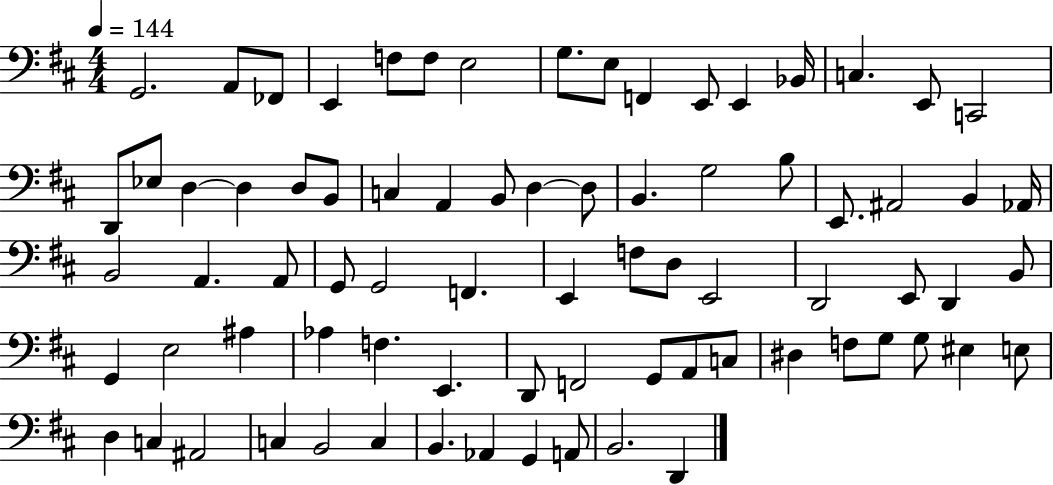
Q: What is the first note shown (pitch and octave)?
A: G2